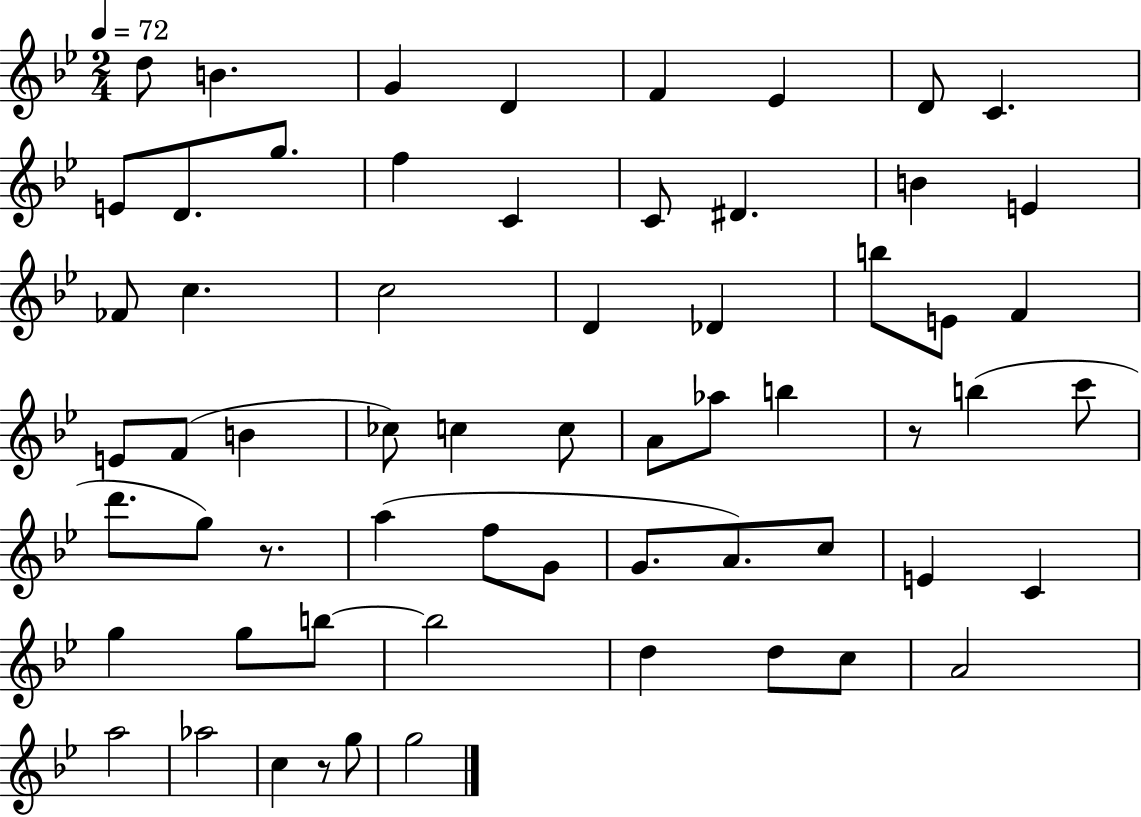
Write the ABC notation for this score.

X:1
T:
M:2/4
L:1/8
Q:1/4=72
K:Bb
d =B3 | G2 D2 | F2 E2 | D C3 |
=E D3/2 g3/2 | f2 C2 | C ^D3 | =B2 =E2 |
_F c3 | c4 | D2 _D2 | =b =E F2 |
=E (F =B2 | _c) =c2 =c | A _a =b2 | z (=b2 c' |
d'3/2 g) z3/2 | (a2 f G | G3/2 A3/2) c | =E2 C2 |
g2 g =b- | =b4 | d2 d c | A4 |
a4 | _a4 | c2 z g | g4 |]